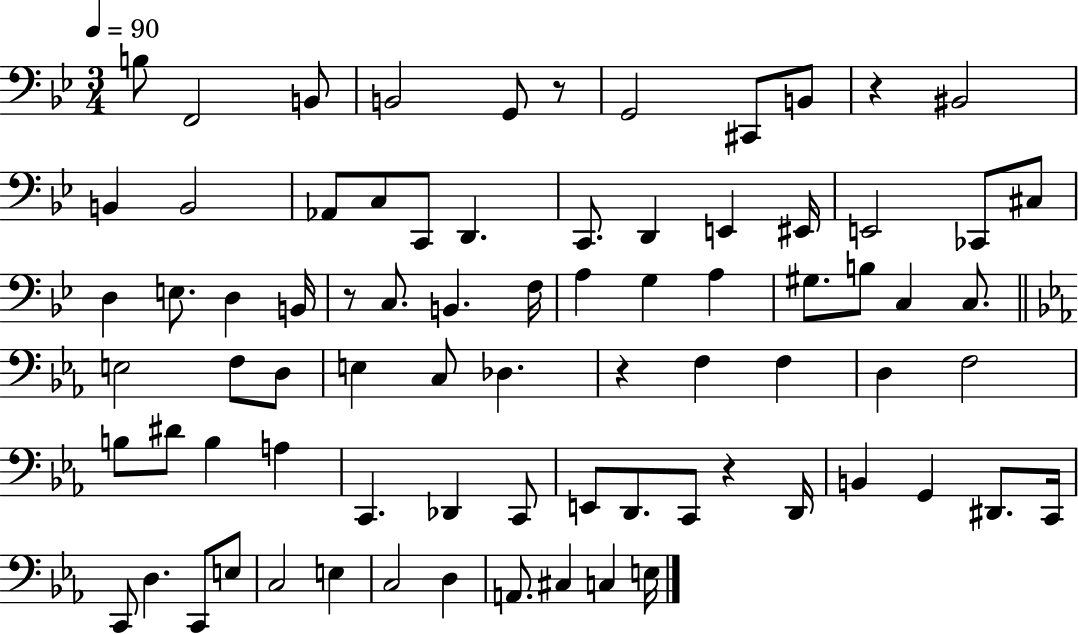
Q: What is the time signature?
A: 3/4